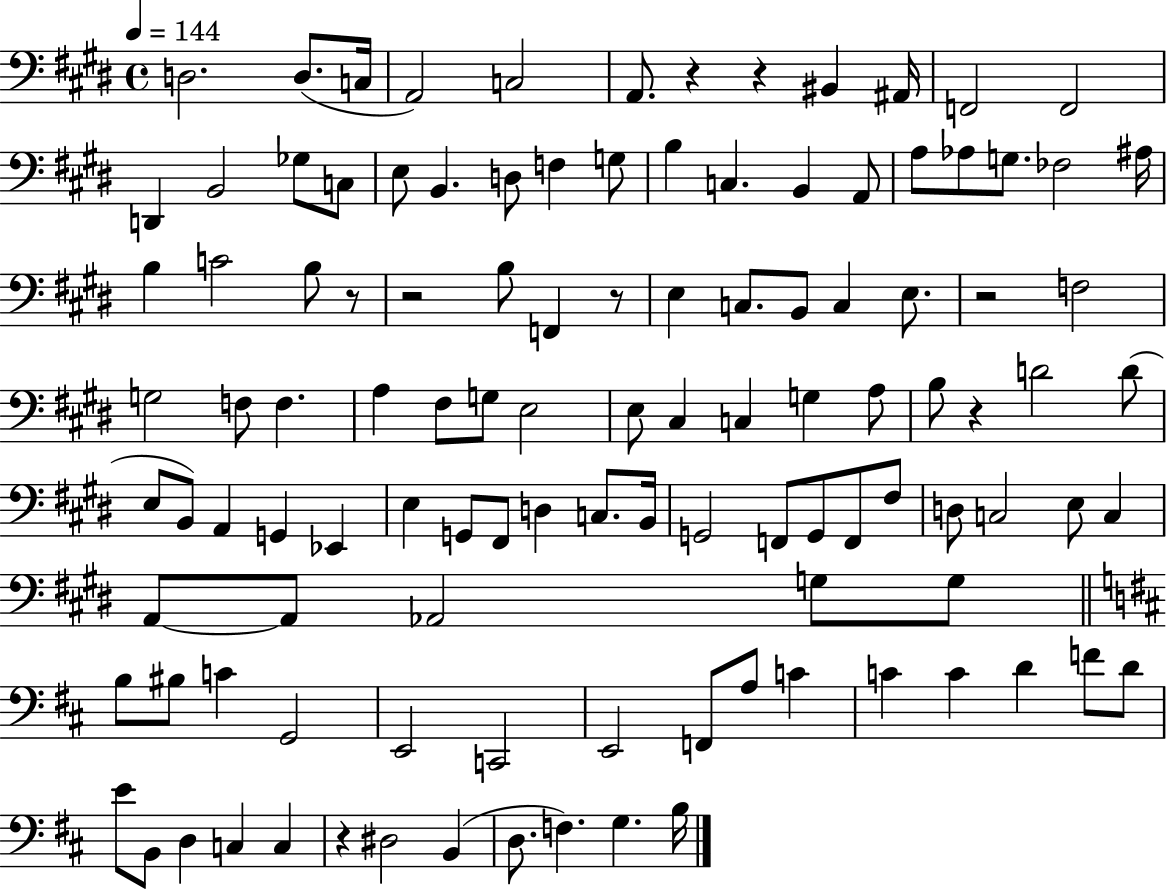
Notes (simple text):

D3/h. D3/e. C3/s A2/h C3/h A2/e. R/q R/q B#2/q A#2/s F2/h F2/h D2/q B2/h Gb3/e C3/e E3/e B2/q. D3/e F3/q G3/e B3/q C3/q. B2/q A2/e A3/e Ab3/e G3/e. Fb3/h A#3/s B3/q C4/h B3/e R/e R/h B3/e F2/q R/e E3/q C3/e. B2/e C3/q E3/e. R/h F3/h G3/h F3/e F3/q. A3/q F#3/e G3/e E3/h E3/e C#3/q C3/q G3/q A3/e B3/e R/q D4/h D4/e E3/e B2/e A2/q G2/q Eb2/q E3/q G2/e F#2/e D3/q C3/e. B2/s G2/h F2/e G2/e F2/e F#3/e D3/e C3/h E3/e C3/q A2/e A2/e Ab2/h G3/e G3/e B3/e B#3/e C4/q G2/h E2/h C2/h E2/h F2/e A3/e C4/q C4/q C4/q D4/q F4/e D4/e E4/e B2/e D3/q C3/q C3/q R/q D#3/h B2/q D3/e. F3/q. G3/q. B3/s